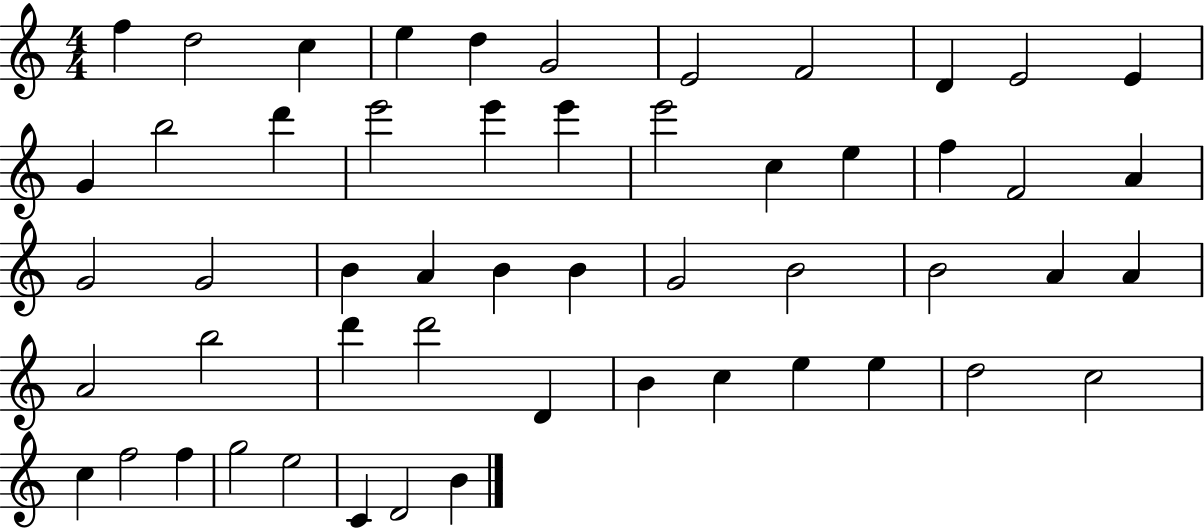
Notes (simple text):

F5/q D5/h C5/q E5/q D5/q G4/h E4/h F4/h D4/q E4/h E4/q G4/q B5/h D6/q E6/h E6/q E6/q E6/h C5/q E5/q F5/q F4/h A4/q G4/h G4/h B4/q A4/q B4/q B4/q G4/h B4/h B4/h A4/q A4/q A4/h B5/h D6/q D6/h D4/q B4/q C5/q E5/q E5/q D5/h C5/h C5/q F5/h F5/q G5/h E5/h C4/q D4/h B4/q